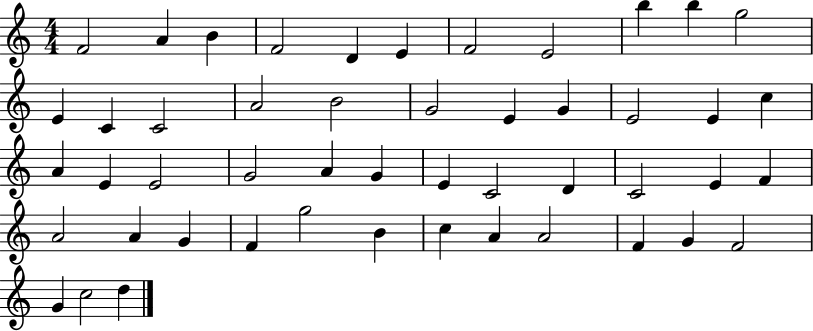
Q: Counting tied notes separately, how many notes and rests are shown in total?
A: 49